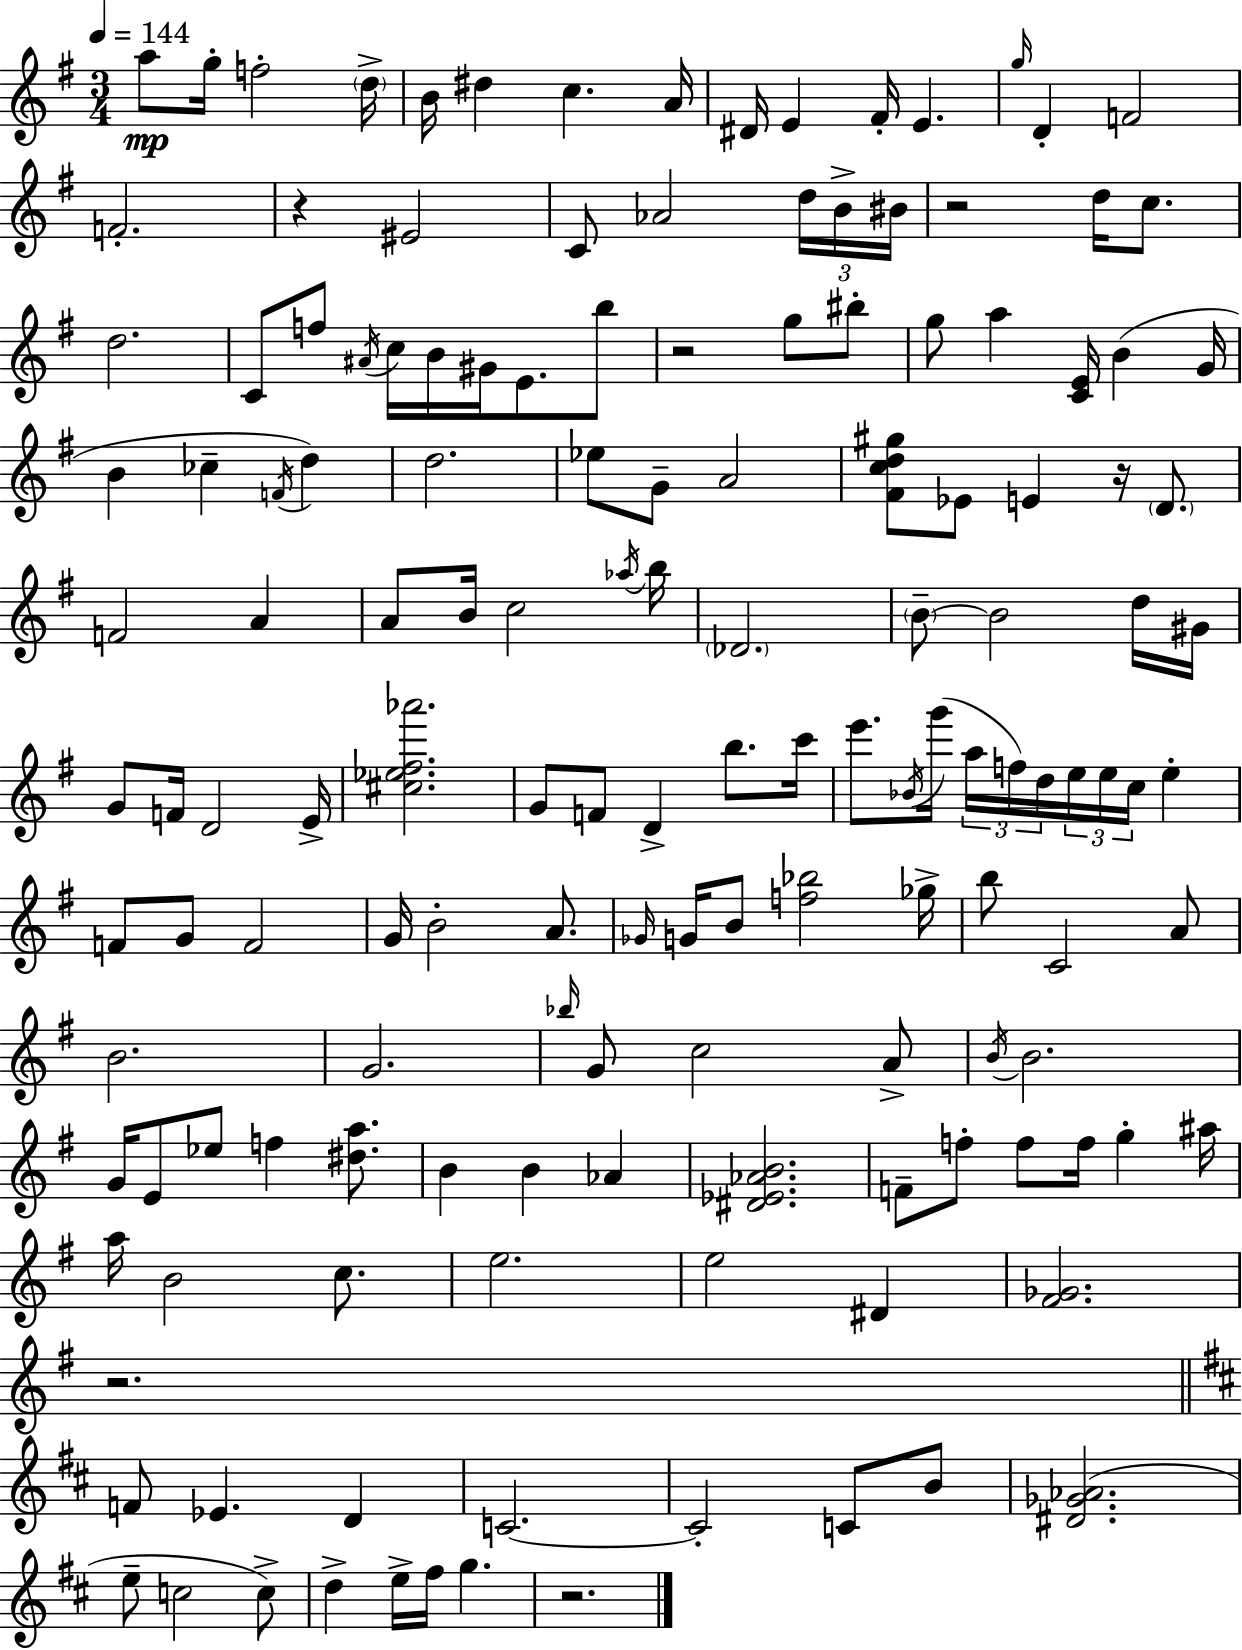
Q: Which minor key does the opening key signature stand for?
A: E minor